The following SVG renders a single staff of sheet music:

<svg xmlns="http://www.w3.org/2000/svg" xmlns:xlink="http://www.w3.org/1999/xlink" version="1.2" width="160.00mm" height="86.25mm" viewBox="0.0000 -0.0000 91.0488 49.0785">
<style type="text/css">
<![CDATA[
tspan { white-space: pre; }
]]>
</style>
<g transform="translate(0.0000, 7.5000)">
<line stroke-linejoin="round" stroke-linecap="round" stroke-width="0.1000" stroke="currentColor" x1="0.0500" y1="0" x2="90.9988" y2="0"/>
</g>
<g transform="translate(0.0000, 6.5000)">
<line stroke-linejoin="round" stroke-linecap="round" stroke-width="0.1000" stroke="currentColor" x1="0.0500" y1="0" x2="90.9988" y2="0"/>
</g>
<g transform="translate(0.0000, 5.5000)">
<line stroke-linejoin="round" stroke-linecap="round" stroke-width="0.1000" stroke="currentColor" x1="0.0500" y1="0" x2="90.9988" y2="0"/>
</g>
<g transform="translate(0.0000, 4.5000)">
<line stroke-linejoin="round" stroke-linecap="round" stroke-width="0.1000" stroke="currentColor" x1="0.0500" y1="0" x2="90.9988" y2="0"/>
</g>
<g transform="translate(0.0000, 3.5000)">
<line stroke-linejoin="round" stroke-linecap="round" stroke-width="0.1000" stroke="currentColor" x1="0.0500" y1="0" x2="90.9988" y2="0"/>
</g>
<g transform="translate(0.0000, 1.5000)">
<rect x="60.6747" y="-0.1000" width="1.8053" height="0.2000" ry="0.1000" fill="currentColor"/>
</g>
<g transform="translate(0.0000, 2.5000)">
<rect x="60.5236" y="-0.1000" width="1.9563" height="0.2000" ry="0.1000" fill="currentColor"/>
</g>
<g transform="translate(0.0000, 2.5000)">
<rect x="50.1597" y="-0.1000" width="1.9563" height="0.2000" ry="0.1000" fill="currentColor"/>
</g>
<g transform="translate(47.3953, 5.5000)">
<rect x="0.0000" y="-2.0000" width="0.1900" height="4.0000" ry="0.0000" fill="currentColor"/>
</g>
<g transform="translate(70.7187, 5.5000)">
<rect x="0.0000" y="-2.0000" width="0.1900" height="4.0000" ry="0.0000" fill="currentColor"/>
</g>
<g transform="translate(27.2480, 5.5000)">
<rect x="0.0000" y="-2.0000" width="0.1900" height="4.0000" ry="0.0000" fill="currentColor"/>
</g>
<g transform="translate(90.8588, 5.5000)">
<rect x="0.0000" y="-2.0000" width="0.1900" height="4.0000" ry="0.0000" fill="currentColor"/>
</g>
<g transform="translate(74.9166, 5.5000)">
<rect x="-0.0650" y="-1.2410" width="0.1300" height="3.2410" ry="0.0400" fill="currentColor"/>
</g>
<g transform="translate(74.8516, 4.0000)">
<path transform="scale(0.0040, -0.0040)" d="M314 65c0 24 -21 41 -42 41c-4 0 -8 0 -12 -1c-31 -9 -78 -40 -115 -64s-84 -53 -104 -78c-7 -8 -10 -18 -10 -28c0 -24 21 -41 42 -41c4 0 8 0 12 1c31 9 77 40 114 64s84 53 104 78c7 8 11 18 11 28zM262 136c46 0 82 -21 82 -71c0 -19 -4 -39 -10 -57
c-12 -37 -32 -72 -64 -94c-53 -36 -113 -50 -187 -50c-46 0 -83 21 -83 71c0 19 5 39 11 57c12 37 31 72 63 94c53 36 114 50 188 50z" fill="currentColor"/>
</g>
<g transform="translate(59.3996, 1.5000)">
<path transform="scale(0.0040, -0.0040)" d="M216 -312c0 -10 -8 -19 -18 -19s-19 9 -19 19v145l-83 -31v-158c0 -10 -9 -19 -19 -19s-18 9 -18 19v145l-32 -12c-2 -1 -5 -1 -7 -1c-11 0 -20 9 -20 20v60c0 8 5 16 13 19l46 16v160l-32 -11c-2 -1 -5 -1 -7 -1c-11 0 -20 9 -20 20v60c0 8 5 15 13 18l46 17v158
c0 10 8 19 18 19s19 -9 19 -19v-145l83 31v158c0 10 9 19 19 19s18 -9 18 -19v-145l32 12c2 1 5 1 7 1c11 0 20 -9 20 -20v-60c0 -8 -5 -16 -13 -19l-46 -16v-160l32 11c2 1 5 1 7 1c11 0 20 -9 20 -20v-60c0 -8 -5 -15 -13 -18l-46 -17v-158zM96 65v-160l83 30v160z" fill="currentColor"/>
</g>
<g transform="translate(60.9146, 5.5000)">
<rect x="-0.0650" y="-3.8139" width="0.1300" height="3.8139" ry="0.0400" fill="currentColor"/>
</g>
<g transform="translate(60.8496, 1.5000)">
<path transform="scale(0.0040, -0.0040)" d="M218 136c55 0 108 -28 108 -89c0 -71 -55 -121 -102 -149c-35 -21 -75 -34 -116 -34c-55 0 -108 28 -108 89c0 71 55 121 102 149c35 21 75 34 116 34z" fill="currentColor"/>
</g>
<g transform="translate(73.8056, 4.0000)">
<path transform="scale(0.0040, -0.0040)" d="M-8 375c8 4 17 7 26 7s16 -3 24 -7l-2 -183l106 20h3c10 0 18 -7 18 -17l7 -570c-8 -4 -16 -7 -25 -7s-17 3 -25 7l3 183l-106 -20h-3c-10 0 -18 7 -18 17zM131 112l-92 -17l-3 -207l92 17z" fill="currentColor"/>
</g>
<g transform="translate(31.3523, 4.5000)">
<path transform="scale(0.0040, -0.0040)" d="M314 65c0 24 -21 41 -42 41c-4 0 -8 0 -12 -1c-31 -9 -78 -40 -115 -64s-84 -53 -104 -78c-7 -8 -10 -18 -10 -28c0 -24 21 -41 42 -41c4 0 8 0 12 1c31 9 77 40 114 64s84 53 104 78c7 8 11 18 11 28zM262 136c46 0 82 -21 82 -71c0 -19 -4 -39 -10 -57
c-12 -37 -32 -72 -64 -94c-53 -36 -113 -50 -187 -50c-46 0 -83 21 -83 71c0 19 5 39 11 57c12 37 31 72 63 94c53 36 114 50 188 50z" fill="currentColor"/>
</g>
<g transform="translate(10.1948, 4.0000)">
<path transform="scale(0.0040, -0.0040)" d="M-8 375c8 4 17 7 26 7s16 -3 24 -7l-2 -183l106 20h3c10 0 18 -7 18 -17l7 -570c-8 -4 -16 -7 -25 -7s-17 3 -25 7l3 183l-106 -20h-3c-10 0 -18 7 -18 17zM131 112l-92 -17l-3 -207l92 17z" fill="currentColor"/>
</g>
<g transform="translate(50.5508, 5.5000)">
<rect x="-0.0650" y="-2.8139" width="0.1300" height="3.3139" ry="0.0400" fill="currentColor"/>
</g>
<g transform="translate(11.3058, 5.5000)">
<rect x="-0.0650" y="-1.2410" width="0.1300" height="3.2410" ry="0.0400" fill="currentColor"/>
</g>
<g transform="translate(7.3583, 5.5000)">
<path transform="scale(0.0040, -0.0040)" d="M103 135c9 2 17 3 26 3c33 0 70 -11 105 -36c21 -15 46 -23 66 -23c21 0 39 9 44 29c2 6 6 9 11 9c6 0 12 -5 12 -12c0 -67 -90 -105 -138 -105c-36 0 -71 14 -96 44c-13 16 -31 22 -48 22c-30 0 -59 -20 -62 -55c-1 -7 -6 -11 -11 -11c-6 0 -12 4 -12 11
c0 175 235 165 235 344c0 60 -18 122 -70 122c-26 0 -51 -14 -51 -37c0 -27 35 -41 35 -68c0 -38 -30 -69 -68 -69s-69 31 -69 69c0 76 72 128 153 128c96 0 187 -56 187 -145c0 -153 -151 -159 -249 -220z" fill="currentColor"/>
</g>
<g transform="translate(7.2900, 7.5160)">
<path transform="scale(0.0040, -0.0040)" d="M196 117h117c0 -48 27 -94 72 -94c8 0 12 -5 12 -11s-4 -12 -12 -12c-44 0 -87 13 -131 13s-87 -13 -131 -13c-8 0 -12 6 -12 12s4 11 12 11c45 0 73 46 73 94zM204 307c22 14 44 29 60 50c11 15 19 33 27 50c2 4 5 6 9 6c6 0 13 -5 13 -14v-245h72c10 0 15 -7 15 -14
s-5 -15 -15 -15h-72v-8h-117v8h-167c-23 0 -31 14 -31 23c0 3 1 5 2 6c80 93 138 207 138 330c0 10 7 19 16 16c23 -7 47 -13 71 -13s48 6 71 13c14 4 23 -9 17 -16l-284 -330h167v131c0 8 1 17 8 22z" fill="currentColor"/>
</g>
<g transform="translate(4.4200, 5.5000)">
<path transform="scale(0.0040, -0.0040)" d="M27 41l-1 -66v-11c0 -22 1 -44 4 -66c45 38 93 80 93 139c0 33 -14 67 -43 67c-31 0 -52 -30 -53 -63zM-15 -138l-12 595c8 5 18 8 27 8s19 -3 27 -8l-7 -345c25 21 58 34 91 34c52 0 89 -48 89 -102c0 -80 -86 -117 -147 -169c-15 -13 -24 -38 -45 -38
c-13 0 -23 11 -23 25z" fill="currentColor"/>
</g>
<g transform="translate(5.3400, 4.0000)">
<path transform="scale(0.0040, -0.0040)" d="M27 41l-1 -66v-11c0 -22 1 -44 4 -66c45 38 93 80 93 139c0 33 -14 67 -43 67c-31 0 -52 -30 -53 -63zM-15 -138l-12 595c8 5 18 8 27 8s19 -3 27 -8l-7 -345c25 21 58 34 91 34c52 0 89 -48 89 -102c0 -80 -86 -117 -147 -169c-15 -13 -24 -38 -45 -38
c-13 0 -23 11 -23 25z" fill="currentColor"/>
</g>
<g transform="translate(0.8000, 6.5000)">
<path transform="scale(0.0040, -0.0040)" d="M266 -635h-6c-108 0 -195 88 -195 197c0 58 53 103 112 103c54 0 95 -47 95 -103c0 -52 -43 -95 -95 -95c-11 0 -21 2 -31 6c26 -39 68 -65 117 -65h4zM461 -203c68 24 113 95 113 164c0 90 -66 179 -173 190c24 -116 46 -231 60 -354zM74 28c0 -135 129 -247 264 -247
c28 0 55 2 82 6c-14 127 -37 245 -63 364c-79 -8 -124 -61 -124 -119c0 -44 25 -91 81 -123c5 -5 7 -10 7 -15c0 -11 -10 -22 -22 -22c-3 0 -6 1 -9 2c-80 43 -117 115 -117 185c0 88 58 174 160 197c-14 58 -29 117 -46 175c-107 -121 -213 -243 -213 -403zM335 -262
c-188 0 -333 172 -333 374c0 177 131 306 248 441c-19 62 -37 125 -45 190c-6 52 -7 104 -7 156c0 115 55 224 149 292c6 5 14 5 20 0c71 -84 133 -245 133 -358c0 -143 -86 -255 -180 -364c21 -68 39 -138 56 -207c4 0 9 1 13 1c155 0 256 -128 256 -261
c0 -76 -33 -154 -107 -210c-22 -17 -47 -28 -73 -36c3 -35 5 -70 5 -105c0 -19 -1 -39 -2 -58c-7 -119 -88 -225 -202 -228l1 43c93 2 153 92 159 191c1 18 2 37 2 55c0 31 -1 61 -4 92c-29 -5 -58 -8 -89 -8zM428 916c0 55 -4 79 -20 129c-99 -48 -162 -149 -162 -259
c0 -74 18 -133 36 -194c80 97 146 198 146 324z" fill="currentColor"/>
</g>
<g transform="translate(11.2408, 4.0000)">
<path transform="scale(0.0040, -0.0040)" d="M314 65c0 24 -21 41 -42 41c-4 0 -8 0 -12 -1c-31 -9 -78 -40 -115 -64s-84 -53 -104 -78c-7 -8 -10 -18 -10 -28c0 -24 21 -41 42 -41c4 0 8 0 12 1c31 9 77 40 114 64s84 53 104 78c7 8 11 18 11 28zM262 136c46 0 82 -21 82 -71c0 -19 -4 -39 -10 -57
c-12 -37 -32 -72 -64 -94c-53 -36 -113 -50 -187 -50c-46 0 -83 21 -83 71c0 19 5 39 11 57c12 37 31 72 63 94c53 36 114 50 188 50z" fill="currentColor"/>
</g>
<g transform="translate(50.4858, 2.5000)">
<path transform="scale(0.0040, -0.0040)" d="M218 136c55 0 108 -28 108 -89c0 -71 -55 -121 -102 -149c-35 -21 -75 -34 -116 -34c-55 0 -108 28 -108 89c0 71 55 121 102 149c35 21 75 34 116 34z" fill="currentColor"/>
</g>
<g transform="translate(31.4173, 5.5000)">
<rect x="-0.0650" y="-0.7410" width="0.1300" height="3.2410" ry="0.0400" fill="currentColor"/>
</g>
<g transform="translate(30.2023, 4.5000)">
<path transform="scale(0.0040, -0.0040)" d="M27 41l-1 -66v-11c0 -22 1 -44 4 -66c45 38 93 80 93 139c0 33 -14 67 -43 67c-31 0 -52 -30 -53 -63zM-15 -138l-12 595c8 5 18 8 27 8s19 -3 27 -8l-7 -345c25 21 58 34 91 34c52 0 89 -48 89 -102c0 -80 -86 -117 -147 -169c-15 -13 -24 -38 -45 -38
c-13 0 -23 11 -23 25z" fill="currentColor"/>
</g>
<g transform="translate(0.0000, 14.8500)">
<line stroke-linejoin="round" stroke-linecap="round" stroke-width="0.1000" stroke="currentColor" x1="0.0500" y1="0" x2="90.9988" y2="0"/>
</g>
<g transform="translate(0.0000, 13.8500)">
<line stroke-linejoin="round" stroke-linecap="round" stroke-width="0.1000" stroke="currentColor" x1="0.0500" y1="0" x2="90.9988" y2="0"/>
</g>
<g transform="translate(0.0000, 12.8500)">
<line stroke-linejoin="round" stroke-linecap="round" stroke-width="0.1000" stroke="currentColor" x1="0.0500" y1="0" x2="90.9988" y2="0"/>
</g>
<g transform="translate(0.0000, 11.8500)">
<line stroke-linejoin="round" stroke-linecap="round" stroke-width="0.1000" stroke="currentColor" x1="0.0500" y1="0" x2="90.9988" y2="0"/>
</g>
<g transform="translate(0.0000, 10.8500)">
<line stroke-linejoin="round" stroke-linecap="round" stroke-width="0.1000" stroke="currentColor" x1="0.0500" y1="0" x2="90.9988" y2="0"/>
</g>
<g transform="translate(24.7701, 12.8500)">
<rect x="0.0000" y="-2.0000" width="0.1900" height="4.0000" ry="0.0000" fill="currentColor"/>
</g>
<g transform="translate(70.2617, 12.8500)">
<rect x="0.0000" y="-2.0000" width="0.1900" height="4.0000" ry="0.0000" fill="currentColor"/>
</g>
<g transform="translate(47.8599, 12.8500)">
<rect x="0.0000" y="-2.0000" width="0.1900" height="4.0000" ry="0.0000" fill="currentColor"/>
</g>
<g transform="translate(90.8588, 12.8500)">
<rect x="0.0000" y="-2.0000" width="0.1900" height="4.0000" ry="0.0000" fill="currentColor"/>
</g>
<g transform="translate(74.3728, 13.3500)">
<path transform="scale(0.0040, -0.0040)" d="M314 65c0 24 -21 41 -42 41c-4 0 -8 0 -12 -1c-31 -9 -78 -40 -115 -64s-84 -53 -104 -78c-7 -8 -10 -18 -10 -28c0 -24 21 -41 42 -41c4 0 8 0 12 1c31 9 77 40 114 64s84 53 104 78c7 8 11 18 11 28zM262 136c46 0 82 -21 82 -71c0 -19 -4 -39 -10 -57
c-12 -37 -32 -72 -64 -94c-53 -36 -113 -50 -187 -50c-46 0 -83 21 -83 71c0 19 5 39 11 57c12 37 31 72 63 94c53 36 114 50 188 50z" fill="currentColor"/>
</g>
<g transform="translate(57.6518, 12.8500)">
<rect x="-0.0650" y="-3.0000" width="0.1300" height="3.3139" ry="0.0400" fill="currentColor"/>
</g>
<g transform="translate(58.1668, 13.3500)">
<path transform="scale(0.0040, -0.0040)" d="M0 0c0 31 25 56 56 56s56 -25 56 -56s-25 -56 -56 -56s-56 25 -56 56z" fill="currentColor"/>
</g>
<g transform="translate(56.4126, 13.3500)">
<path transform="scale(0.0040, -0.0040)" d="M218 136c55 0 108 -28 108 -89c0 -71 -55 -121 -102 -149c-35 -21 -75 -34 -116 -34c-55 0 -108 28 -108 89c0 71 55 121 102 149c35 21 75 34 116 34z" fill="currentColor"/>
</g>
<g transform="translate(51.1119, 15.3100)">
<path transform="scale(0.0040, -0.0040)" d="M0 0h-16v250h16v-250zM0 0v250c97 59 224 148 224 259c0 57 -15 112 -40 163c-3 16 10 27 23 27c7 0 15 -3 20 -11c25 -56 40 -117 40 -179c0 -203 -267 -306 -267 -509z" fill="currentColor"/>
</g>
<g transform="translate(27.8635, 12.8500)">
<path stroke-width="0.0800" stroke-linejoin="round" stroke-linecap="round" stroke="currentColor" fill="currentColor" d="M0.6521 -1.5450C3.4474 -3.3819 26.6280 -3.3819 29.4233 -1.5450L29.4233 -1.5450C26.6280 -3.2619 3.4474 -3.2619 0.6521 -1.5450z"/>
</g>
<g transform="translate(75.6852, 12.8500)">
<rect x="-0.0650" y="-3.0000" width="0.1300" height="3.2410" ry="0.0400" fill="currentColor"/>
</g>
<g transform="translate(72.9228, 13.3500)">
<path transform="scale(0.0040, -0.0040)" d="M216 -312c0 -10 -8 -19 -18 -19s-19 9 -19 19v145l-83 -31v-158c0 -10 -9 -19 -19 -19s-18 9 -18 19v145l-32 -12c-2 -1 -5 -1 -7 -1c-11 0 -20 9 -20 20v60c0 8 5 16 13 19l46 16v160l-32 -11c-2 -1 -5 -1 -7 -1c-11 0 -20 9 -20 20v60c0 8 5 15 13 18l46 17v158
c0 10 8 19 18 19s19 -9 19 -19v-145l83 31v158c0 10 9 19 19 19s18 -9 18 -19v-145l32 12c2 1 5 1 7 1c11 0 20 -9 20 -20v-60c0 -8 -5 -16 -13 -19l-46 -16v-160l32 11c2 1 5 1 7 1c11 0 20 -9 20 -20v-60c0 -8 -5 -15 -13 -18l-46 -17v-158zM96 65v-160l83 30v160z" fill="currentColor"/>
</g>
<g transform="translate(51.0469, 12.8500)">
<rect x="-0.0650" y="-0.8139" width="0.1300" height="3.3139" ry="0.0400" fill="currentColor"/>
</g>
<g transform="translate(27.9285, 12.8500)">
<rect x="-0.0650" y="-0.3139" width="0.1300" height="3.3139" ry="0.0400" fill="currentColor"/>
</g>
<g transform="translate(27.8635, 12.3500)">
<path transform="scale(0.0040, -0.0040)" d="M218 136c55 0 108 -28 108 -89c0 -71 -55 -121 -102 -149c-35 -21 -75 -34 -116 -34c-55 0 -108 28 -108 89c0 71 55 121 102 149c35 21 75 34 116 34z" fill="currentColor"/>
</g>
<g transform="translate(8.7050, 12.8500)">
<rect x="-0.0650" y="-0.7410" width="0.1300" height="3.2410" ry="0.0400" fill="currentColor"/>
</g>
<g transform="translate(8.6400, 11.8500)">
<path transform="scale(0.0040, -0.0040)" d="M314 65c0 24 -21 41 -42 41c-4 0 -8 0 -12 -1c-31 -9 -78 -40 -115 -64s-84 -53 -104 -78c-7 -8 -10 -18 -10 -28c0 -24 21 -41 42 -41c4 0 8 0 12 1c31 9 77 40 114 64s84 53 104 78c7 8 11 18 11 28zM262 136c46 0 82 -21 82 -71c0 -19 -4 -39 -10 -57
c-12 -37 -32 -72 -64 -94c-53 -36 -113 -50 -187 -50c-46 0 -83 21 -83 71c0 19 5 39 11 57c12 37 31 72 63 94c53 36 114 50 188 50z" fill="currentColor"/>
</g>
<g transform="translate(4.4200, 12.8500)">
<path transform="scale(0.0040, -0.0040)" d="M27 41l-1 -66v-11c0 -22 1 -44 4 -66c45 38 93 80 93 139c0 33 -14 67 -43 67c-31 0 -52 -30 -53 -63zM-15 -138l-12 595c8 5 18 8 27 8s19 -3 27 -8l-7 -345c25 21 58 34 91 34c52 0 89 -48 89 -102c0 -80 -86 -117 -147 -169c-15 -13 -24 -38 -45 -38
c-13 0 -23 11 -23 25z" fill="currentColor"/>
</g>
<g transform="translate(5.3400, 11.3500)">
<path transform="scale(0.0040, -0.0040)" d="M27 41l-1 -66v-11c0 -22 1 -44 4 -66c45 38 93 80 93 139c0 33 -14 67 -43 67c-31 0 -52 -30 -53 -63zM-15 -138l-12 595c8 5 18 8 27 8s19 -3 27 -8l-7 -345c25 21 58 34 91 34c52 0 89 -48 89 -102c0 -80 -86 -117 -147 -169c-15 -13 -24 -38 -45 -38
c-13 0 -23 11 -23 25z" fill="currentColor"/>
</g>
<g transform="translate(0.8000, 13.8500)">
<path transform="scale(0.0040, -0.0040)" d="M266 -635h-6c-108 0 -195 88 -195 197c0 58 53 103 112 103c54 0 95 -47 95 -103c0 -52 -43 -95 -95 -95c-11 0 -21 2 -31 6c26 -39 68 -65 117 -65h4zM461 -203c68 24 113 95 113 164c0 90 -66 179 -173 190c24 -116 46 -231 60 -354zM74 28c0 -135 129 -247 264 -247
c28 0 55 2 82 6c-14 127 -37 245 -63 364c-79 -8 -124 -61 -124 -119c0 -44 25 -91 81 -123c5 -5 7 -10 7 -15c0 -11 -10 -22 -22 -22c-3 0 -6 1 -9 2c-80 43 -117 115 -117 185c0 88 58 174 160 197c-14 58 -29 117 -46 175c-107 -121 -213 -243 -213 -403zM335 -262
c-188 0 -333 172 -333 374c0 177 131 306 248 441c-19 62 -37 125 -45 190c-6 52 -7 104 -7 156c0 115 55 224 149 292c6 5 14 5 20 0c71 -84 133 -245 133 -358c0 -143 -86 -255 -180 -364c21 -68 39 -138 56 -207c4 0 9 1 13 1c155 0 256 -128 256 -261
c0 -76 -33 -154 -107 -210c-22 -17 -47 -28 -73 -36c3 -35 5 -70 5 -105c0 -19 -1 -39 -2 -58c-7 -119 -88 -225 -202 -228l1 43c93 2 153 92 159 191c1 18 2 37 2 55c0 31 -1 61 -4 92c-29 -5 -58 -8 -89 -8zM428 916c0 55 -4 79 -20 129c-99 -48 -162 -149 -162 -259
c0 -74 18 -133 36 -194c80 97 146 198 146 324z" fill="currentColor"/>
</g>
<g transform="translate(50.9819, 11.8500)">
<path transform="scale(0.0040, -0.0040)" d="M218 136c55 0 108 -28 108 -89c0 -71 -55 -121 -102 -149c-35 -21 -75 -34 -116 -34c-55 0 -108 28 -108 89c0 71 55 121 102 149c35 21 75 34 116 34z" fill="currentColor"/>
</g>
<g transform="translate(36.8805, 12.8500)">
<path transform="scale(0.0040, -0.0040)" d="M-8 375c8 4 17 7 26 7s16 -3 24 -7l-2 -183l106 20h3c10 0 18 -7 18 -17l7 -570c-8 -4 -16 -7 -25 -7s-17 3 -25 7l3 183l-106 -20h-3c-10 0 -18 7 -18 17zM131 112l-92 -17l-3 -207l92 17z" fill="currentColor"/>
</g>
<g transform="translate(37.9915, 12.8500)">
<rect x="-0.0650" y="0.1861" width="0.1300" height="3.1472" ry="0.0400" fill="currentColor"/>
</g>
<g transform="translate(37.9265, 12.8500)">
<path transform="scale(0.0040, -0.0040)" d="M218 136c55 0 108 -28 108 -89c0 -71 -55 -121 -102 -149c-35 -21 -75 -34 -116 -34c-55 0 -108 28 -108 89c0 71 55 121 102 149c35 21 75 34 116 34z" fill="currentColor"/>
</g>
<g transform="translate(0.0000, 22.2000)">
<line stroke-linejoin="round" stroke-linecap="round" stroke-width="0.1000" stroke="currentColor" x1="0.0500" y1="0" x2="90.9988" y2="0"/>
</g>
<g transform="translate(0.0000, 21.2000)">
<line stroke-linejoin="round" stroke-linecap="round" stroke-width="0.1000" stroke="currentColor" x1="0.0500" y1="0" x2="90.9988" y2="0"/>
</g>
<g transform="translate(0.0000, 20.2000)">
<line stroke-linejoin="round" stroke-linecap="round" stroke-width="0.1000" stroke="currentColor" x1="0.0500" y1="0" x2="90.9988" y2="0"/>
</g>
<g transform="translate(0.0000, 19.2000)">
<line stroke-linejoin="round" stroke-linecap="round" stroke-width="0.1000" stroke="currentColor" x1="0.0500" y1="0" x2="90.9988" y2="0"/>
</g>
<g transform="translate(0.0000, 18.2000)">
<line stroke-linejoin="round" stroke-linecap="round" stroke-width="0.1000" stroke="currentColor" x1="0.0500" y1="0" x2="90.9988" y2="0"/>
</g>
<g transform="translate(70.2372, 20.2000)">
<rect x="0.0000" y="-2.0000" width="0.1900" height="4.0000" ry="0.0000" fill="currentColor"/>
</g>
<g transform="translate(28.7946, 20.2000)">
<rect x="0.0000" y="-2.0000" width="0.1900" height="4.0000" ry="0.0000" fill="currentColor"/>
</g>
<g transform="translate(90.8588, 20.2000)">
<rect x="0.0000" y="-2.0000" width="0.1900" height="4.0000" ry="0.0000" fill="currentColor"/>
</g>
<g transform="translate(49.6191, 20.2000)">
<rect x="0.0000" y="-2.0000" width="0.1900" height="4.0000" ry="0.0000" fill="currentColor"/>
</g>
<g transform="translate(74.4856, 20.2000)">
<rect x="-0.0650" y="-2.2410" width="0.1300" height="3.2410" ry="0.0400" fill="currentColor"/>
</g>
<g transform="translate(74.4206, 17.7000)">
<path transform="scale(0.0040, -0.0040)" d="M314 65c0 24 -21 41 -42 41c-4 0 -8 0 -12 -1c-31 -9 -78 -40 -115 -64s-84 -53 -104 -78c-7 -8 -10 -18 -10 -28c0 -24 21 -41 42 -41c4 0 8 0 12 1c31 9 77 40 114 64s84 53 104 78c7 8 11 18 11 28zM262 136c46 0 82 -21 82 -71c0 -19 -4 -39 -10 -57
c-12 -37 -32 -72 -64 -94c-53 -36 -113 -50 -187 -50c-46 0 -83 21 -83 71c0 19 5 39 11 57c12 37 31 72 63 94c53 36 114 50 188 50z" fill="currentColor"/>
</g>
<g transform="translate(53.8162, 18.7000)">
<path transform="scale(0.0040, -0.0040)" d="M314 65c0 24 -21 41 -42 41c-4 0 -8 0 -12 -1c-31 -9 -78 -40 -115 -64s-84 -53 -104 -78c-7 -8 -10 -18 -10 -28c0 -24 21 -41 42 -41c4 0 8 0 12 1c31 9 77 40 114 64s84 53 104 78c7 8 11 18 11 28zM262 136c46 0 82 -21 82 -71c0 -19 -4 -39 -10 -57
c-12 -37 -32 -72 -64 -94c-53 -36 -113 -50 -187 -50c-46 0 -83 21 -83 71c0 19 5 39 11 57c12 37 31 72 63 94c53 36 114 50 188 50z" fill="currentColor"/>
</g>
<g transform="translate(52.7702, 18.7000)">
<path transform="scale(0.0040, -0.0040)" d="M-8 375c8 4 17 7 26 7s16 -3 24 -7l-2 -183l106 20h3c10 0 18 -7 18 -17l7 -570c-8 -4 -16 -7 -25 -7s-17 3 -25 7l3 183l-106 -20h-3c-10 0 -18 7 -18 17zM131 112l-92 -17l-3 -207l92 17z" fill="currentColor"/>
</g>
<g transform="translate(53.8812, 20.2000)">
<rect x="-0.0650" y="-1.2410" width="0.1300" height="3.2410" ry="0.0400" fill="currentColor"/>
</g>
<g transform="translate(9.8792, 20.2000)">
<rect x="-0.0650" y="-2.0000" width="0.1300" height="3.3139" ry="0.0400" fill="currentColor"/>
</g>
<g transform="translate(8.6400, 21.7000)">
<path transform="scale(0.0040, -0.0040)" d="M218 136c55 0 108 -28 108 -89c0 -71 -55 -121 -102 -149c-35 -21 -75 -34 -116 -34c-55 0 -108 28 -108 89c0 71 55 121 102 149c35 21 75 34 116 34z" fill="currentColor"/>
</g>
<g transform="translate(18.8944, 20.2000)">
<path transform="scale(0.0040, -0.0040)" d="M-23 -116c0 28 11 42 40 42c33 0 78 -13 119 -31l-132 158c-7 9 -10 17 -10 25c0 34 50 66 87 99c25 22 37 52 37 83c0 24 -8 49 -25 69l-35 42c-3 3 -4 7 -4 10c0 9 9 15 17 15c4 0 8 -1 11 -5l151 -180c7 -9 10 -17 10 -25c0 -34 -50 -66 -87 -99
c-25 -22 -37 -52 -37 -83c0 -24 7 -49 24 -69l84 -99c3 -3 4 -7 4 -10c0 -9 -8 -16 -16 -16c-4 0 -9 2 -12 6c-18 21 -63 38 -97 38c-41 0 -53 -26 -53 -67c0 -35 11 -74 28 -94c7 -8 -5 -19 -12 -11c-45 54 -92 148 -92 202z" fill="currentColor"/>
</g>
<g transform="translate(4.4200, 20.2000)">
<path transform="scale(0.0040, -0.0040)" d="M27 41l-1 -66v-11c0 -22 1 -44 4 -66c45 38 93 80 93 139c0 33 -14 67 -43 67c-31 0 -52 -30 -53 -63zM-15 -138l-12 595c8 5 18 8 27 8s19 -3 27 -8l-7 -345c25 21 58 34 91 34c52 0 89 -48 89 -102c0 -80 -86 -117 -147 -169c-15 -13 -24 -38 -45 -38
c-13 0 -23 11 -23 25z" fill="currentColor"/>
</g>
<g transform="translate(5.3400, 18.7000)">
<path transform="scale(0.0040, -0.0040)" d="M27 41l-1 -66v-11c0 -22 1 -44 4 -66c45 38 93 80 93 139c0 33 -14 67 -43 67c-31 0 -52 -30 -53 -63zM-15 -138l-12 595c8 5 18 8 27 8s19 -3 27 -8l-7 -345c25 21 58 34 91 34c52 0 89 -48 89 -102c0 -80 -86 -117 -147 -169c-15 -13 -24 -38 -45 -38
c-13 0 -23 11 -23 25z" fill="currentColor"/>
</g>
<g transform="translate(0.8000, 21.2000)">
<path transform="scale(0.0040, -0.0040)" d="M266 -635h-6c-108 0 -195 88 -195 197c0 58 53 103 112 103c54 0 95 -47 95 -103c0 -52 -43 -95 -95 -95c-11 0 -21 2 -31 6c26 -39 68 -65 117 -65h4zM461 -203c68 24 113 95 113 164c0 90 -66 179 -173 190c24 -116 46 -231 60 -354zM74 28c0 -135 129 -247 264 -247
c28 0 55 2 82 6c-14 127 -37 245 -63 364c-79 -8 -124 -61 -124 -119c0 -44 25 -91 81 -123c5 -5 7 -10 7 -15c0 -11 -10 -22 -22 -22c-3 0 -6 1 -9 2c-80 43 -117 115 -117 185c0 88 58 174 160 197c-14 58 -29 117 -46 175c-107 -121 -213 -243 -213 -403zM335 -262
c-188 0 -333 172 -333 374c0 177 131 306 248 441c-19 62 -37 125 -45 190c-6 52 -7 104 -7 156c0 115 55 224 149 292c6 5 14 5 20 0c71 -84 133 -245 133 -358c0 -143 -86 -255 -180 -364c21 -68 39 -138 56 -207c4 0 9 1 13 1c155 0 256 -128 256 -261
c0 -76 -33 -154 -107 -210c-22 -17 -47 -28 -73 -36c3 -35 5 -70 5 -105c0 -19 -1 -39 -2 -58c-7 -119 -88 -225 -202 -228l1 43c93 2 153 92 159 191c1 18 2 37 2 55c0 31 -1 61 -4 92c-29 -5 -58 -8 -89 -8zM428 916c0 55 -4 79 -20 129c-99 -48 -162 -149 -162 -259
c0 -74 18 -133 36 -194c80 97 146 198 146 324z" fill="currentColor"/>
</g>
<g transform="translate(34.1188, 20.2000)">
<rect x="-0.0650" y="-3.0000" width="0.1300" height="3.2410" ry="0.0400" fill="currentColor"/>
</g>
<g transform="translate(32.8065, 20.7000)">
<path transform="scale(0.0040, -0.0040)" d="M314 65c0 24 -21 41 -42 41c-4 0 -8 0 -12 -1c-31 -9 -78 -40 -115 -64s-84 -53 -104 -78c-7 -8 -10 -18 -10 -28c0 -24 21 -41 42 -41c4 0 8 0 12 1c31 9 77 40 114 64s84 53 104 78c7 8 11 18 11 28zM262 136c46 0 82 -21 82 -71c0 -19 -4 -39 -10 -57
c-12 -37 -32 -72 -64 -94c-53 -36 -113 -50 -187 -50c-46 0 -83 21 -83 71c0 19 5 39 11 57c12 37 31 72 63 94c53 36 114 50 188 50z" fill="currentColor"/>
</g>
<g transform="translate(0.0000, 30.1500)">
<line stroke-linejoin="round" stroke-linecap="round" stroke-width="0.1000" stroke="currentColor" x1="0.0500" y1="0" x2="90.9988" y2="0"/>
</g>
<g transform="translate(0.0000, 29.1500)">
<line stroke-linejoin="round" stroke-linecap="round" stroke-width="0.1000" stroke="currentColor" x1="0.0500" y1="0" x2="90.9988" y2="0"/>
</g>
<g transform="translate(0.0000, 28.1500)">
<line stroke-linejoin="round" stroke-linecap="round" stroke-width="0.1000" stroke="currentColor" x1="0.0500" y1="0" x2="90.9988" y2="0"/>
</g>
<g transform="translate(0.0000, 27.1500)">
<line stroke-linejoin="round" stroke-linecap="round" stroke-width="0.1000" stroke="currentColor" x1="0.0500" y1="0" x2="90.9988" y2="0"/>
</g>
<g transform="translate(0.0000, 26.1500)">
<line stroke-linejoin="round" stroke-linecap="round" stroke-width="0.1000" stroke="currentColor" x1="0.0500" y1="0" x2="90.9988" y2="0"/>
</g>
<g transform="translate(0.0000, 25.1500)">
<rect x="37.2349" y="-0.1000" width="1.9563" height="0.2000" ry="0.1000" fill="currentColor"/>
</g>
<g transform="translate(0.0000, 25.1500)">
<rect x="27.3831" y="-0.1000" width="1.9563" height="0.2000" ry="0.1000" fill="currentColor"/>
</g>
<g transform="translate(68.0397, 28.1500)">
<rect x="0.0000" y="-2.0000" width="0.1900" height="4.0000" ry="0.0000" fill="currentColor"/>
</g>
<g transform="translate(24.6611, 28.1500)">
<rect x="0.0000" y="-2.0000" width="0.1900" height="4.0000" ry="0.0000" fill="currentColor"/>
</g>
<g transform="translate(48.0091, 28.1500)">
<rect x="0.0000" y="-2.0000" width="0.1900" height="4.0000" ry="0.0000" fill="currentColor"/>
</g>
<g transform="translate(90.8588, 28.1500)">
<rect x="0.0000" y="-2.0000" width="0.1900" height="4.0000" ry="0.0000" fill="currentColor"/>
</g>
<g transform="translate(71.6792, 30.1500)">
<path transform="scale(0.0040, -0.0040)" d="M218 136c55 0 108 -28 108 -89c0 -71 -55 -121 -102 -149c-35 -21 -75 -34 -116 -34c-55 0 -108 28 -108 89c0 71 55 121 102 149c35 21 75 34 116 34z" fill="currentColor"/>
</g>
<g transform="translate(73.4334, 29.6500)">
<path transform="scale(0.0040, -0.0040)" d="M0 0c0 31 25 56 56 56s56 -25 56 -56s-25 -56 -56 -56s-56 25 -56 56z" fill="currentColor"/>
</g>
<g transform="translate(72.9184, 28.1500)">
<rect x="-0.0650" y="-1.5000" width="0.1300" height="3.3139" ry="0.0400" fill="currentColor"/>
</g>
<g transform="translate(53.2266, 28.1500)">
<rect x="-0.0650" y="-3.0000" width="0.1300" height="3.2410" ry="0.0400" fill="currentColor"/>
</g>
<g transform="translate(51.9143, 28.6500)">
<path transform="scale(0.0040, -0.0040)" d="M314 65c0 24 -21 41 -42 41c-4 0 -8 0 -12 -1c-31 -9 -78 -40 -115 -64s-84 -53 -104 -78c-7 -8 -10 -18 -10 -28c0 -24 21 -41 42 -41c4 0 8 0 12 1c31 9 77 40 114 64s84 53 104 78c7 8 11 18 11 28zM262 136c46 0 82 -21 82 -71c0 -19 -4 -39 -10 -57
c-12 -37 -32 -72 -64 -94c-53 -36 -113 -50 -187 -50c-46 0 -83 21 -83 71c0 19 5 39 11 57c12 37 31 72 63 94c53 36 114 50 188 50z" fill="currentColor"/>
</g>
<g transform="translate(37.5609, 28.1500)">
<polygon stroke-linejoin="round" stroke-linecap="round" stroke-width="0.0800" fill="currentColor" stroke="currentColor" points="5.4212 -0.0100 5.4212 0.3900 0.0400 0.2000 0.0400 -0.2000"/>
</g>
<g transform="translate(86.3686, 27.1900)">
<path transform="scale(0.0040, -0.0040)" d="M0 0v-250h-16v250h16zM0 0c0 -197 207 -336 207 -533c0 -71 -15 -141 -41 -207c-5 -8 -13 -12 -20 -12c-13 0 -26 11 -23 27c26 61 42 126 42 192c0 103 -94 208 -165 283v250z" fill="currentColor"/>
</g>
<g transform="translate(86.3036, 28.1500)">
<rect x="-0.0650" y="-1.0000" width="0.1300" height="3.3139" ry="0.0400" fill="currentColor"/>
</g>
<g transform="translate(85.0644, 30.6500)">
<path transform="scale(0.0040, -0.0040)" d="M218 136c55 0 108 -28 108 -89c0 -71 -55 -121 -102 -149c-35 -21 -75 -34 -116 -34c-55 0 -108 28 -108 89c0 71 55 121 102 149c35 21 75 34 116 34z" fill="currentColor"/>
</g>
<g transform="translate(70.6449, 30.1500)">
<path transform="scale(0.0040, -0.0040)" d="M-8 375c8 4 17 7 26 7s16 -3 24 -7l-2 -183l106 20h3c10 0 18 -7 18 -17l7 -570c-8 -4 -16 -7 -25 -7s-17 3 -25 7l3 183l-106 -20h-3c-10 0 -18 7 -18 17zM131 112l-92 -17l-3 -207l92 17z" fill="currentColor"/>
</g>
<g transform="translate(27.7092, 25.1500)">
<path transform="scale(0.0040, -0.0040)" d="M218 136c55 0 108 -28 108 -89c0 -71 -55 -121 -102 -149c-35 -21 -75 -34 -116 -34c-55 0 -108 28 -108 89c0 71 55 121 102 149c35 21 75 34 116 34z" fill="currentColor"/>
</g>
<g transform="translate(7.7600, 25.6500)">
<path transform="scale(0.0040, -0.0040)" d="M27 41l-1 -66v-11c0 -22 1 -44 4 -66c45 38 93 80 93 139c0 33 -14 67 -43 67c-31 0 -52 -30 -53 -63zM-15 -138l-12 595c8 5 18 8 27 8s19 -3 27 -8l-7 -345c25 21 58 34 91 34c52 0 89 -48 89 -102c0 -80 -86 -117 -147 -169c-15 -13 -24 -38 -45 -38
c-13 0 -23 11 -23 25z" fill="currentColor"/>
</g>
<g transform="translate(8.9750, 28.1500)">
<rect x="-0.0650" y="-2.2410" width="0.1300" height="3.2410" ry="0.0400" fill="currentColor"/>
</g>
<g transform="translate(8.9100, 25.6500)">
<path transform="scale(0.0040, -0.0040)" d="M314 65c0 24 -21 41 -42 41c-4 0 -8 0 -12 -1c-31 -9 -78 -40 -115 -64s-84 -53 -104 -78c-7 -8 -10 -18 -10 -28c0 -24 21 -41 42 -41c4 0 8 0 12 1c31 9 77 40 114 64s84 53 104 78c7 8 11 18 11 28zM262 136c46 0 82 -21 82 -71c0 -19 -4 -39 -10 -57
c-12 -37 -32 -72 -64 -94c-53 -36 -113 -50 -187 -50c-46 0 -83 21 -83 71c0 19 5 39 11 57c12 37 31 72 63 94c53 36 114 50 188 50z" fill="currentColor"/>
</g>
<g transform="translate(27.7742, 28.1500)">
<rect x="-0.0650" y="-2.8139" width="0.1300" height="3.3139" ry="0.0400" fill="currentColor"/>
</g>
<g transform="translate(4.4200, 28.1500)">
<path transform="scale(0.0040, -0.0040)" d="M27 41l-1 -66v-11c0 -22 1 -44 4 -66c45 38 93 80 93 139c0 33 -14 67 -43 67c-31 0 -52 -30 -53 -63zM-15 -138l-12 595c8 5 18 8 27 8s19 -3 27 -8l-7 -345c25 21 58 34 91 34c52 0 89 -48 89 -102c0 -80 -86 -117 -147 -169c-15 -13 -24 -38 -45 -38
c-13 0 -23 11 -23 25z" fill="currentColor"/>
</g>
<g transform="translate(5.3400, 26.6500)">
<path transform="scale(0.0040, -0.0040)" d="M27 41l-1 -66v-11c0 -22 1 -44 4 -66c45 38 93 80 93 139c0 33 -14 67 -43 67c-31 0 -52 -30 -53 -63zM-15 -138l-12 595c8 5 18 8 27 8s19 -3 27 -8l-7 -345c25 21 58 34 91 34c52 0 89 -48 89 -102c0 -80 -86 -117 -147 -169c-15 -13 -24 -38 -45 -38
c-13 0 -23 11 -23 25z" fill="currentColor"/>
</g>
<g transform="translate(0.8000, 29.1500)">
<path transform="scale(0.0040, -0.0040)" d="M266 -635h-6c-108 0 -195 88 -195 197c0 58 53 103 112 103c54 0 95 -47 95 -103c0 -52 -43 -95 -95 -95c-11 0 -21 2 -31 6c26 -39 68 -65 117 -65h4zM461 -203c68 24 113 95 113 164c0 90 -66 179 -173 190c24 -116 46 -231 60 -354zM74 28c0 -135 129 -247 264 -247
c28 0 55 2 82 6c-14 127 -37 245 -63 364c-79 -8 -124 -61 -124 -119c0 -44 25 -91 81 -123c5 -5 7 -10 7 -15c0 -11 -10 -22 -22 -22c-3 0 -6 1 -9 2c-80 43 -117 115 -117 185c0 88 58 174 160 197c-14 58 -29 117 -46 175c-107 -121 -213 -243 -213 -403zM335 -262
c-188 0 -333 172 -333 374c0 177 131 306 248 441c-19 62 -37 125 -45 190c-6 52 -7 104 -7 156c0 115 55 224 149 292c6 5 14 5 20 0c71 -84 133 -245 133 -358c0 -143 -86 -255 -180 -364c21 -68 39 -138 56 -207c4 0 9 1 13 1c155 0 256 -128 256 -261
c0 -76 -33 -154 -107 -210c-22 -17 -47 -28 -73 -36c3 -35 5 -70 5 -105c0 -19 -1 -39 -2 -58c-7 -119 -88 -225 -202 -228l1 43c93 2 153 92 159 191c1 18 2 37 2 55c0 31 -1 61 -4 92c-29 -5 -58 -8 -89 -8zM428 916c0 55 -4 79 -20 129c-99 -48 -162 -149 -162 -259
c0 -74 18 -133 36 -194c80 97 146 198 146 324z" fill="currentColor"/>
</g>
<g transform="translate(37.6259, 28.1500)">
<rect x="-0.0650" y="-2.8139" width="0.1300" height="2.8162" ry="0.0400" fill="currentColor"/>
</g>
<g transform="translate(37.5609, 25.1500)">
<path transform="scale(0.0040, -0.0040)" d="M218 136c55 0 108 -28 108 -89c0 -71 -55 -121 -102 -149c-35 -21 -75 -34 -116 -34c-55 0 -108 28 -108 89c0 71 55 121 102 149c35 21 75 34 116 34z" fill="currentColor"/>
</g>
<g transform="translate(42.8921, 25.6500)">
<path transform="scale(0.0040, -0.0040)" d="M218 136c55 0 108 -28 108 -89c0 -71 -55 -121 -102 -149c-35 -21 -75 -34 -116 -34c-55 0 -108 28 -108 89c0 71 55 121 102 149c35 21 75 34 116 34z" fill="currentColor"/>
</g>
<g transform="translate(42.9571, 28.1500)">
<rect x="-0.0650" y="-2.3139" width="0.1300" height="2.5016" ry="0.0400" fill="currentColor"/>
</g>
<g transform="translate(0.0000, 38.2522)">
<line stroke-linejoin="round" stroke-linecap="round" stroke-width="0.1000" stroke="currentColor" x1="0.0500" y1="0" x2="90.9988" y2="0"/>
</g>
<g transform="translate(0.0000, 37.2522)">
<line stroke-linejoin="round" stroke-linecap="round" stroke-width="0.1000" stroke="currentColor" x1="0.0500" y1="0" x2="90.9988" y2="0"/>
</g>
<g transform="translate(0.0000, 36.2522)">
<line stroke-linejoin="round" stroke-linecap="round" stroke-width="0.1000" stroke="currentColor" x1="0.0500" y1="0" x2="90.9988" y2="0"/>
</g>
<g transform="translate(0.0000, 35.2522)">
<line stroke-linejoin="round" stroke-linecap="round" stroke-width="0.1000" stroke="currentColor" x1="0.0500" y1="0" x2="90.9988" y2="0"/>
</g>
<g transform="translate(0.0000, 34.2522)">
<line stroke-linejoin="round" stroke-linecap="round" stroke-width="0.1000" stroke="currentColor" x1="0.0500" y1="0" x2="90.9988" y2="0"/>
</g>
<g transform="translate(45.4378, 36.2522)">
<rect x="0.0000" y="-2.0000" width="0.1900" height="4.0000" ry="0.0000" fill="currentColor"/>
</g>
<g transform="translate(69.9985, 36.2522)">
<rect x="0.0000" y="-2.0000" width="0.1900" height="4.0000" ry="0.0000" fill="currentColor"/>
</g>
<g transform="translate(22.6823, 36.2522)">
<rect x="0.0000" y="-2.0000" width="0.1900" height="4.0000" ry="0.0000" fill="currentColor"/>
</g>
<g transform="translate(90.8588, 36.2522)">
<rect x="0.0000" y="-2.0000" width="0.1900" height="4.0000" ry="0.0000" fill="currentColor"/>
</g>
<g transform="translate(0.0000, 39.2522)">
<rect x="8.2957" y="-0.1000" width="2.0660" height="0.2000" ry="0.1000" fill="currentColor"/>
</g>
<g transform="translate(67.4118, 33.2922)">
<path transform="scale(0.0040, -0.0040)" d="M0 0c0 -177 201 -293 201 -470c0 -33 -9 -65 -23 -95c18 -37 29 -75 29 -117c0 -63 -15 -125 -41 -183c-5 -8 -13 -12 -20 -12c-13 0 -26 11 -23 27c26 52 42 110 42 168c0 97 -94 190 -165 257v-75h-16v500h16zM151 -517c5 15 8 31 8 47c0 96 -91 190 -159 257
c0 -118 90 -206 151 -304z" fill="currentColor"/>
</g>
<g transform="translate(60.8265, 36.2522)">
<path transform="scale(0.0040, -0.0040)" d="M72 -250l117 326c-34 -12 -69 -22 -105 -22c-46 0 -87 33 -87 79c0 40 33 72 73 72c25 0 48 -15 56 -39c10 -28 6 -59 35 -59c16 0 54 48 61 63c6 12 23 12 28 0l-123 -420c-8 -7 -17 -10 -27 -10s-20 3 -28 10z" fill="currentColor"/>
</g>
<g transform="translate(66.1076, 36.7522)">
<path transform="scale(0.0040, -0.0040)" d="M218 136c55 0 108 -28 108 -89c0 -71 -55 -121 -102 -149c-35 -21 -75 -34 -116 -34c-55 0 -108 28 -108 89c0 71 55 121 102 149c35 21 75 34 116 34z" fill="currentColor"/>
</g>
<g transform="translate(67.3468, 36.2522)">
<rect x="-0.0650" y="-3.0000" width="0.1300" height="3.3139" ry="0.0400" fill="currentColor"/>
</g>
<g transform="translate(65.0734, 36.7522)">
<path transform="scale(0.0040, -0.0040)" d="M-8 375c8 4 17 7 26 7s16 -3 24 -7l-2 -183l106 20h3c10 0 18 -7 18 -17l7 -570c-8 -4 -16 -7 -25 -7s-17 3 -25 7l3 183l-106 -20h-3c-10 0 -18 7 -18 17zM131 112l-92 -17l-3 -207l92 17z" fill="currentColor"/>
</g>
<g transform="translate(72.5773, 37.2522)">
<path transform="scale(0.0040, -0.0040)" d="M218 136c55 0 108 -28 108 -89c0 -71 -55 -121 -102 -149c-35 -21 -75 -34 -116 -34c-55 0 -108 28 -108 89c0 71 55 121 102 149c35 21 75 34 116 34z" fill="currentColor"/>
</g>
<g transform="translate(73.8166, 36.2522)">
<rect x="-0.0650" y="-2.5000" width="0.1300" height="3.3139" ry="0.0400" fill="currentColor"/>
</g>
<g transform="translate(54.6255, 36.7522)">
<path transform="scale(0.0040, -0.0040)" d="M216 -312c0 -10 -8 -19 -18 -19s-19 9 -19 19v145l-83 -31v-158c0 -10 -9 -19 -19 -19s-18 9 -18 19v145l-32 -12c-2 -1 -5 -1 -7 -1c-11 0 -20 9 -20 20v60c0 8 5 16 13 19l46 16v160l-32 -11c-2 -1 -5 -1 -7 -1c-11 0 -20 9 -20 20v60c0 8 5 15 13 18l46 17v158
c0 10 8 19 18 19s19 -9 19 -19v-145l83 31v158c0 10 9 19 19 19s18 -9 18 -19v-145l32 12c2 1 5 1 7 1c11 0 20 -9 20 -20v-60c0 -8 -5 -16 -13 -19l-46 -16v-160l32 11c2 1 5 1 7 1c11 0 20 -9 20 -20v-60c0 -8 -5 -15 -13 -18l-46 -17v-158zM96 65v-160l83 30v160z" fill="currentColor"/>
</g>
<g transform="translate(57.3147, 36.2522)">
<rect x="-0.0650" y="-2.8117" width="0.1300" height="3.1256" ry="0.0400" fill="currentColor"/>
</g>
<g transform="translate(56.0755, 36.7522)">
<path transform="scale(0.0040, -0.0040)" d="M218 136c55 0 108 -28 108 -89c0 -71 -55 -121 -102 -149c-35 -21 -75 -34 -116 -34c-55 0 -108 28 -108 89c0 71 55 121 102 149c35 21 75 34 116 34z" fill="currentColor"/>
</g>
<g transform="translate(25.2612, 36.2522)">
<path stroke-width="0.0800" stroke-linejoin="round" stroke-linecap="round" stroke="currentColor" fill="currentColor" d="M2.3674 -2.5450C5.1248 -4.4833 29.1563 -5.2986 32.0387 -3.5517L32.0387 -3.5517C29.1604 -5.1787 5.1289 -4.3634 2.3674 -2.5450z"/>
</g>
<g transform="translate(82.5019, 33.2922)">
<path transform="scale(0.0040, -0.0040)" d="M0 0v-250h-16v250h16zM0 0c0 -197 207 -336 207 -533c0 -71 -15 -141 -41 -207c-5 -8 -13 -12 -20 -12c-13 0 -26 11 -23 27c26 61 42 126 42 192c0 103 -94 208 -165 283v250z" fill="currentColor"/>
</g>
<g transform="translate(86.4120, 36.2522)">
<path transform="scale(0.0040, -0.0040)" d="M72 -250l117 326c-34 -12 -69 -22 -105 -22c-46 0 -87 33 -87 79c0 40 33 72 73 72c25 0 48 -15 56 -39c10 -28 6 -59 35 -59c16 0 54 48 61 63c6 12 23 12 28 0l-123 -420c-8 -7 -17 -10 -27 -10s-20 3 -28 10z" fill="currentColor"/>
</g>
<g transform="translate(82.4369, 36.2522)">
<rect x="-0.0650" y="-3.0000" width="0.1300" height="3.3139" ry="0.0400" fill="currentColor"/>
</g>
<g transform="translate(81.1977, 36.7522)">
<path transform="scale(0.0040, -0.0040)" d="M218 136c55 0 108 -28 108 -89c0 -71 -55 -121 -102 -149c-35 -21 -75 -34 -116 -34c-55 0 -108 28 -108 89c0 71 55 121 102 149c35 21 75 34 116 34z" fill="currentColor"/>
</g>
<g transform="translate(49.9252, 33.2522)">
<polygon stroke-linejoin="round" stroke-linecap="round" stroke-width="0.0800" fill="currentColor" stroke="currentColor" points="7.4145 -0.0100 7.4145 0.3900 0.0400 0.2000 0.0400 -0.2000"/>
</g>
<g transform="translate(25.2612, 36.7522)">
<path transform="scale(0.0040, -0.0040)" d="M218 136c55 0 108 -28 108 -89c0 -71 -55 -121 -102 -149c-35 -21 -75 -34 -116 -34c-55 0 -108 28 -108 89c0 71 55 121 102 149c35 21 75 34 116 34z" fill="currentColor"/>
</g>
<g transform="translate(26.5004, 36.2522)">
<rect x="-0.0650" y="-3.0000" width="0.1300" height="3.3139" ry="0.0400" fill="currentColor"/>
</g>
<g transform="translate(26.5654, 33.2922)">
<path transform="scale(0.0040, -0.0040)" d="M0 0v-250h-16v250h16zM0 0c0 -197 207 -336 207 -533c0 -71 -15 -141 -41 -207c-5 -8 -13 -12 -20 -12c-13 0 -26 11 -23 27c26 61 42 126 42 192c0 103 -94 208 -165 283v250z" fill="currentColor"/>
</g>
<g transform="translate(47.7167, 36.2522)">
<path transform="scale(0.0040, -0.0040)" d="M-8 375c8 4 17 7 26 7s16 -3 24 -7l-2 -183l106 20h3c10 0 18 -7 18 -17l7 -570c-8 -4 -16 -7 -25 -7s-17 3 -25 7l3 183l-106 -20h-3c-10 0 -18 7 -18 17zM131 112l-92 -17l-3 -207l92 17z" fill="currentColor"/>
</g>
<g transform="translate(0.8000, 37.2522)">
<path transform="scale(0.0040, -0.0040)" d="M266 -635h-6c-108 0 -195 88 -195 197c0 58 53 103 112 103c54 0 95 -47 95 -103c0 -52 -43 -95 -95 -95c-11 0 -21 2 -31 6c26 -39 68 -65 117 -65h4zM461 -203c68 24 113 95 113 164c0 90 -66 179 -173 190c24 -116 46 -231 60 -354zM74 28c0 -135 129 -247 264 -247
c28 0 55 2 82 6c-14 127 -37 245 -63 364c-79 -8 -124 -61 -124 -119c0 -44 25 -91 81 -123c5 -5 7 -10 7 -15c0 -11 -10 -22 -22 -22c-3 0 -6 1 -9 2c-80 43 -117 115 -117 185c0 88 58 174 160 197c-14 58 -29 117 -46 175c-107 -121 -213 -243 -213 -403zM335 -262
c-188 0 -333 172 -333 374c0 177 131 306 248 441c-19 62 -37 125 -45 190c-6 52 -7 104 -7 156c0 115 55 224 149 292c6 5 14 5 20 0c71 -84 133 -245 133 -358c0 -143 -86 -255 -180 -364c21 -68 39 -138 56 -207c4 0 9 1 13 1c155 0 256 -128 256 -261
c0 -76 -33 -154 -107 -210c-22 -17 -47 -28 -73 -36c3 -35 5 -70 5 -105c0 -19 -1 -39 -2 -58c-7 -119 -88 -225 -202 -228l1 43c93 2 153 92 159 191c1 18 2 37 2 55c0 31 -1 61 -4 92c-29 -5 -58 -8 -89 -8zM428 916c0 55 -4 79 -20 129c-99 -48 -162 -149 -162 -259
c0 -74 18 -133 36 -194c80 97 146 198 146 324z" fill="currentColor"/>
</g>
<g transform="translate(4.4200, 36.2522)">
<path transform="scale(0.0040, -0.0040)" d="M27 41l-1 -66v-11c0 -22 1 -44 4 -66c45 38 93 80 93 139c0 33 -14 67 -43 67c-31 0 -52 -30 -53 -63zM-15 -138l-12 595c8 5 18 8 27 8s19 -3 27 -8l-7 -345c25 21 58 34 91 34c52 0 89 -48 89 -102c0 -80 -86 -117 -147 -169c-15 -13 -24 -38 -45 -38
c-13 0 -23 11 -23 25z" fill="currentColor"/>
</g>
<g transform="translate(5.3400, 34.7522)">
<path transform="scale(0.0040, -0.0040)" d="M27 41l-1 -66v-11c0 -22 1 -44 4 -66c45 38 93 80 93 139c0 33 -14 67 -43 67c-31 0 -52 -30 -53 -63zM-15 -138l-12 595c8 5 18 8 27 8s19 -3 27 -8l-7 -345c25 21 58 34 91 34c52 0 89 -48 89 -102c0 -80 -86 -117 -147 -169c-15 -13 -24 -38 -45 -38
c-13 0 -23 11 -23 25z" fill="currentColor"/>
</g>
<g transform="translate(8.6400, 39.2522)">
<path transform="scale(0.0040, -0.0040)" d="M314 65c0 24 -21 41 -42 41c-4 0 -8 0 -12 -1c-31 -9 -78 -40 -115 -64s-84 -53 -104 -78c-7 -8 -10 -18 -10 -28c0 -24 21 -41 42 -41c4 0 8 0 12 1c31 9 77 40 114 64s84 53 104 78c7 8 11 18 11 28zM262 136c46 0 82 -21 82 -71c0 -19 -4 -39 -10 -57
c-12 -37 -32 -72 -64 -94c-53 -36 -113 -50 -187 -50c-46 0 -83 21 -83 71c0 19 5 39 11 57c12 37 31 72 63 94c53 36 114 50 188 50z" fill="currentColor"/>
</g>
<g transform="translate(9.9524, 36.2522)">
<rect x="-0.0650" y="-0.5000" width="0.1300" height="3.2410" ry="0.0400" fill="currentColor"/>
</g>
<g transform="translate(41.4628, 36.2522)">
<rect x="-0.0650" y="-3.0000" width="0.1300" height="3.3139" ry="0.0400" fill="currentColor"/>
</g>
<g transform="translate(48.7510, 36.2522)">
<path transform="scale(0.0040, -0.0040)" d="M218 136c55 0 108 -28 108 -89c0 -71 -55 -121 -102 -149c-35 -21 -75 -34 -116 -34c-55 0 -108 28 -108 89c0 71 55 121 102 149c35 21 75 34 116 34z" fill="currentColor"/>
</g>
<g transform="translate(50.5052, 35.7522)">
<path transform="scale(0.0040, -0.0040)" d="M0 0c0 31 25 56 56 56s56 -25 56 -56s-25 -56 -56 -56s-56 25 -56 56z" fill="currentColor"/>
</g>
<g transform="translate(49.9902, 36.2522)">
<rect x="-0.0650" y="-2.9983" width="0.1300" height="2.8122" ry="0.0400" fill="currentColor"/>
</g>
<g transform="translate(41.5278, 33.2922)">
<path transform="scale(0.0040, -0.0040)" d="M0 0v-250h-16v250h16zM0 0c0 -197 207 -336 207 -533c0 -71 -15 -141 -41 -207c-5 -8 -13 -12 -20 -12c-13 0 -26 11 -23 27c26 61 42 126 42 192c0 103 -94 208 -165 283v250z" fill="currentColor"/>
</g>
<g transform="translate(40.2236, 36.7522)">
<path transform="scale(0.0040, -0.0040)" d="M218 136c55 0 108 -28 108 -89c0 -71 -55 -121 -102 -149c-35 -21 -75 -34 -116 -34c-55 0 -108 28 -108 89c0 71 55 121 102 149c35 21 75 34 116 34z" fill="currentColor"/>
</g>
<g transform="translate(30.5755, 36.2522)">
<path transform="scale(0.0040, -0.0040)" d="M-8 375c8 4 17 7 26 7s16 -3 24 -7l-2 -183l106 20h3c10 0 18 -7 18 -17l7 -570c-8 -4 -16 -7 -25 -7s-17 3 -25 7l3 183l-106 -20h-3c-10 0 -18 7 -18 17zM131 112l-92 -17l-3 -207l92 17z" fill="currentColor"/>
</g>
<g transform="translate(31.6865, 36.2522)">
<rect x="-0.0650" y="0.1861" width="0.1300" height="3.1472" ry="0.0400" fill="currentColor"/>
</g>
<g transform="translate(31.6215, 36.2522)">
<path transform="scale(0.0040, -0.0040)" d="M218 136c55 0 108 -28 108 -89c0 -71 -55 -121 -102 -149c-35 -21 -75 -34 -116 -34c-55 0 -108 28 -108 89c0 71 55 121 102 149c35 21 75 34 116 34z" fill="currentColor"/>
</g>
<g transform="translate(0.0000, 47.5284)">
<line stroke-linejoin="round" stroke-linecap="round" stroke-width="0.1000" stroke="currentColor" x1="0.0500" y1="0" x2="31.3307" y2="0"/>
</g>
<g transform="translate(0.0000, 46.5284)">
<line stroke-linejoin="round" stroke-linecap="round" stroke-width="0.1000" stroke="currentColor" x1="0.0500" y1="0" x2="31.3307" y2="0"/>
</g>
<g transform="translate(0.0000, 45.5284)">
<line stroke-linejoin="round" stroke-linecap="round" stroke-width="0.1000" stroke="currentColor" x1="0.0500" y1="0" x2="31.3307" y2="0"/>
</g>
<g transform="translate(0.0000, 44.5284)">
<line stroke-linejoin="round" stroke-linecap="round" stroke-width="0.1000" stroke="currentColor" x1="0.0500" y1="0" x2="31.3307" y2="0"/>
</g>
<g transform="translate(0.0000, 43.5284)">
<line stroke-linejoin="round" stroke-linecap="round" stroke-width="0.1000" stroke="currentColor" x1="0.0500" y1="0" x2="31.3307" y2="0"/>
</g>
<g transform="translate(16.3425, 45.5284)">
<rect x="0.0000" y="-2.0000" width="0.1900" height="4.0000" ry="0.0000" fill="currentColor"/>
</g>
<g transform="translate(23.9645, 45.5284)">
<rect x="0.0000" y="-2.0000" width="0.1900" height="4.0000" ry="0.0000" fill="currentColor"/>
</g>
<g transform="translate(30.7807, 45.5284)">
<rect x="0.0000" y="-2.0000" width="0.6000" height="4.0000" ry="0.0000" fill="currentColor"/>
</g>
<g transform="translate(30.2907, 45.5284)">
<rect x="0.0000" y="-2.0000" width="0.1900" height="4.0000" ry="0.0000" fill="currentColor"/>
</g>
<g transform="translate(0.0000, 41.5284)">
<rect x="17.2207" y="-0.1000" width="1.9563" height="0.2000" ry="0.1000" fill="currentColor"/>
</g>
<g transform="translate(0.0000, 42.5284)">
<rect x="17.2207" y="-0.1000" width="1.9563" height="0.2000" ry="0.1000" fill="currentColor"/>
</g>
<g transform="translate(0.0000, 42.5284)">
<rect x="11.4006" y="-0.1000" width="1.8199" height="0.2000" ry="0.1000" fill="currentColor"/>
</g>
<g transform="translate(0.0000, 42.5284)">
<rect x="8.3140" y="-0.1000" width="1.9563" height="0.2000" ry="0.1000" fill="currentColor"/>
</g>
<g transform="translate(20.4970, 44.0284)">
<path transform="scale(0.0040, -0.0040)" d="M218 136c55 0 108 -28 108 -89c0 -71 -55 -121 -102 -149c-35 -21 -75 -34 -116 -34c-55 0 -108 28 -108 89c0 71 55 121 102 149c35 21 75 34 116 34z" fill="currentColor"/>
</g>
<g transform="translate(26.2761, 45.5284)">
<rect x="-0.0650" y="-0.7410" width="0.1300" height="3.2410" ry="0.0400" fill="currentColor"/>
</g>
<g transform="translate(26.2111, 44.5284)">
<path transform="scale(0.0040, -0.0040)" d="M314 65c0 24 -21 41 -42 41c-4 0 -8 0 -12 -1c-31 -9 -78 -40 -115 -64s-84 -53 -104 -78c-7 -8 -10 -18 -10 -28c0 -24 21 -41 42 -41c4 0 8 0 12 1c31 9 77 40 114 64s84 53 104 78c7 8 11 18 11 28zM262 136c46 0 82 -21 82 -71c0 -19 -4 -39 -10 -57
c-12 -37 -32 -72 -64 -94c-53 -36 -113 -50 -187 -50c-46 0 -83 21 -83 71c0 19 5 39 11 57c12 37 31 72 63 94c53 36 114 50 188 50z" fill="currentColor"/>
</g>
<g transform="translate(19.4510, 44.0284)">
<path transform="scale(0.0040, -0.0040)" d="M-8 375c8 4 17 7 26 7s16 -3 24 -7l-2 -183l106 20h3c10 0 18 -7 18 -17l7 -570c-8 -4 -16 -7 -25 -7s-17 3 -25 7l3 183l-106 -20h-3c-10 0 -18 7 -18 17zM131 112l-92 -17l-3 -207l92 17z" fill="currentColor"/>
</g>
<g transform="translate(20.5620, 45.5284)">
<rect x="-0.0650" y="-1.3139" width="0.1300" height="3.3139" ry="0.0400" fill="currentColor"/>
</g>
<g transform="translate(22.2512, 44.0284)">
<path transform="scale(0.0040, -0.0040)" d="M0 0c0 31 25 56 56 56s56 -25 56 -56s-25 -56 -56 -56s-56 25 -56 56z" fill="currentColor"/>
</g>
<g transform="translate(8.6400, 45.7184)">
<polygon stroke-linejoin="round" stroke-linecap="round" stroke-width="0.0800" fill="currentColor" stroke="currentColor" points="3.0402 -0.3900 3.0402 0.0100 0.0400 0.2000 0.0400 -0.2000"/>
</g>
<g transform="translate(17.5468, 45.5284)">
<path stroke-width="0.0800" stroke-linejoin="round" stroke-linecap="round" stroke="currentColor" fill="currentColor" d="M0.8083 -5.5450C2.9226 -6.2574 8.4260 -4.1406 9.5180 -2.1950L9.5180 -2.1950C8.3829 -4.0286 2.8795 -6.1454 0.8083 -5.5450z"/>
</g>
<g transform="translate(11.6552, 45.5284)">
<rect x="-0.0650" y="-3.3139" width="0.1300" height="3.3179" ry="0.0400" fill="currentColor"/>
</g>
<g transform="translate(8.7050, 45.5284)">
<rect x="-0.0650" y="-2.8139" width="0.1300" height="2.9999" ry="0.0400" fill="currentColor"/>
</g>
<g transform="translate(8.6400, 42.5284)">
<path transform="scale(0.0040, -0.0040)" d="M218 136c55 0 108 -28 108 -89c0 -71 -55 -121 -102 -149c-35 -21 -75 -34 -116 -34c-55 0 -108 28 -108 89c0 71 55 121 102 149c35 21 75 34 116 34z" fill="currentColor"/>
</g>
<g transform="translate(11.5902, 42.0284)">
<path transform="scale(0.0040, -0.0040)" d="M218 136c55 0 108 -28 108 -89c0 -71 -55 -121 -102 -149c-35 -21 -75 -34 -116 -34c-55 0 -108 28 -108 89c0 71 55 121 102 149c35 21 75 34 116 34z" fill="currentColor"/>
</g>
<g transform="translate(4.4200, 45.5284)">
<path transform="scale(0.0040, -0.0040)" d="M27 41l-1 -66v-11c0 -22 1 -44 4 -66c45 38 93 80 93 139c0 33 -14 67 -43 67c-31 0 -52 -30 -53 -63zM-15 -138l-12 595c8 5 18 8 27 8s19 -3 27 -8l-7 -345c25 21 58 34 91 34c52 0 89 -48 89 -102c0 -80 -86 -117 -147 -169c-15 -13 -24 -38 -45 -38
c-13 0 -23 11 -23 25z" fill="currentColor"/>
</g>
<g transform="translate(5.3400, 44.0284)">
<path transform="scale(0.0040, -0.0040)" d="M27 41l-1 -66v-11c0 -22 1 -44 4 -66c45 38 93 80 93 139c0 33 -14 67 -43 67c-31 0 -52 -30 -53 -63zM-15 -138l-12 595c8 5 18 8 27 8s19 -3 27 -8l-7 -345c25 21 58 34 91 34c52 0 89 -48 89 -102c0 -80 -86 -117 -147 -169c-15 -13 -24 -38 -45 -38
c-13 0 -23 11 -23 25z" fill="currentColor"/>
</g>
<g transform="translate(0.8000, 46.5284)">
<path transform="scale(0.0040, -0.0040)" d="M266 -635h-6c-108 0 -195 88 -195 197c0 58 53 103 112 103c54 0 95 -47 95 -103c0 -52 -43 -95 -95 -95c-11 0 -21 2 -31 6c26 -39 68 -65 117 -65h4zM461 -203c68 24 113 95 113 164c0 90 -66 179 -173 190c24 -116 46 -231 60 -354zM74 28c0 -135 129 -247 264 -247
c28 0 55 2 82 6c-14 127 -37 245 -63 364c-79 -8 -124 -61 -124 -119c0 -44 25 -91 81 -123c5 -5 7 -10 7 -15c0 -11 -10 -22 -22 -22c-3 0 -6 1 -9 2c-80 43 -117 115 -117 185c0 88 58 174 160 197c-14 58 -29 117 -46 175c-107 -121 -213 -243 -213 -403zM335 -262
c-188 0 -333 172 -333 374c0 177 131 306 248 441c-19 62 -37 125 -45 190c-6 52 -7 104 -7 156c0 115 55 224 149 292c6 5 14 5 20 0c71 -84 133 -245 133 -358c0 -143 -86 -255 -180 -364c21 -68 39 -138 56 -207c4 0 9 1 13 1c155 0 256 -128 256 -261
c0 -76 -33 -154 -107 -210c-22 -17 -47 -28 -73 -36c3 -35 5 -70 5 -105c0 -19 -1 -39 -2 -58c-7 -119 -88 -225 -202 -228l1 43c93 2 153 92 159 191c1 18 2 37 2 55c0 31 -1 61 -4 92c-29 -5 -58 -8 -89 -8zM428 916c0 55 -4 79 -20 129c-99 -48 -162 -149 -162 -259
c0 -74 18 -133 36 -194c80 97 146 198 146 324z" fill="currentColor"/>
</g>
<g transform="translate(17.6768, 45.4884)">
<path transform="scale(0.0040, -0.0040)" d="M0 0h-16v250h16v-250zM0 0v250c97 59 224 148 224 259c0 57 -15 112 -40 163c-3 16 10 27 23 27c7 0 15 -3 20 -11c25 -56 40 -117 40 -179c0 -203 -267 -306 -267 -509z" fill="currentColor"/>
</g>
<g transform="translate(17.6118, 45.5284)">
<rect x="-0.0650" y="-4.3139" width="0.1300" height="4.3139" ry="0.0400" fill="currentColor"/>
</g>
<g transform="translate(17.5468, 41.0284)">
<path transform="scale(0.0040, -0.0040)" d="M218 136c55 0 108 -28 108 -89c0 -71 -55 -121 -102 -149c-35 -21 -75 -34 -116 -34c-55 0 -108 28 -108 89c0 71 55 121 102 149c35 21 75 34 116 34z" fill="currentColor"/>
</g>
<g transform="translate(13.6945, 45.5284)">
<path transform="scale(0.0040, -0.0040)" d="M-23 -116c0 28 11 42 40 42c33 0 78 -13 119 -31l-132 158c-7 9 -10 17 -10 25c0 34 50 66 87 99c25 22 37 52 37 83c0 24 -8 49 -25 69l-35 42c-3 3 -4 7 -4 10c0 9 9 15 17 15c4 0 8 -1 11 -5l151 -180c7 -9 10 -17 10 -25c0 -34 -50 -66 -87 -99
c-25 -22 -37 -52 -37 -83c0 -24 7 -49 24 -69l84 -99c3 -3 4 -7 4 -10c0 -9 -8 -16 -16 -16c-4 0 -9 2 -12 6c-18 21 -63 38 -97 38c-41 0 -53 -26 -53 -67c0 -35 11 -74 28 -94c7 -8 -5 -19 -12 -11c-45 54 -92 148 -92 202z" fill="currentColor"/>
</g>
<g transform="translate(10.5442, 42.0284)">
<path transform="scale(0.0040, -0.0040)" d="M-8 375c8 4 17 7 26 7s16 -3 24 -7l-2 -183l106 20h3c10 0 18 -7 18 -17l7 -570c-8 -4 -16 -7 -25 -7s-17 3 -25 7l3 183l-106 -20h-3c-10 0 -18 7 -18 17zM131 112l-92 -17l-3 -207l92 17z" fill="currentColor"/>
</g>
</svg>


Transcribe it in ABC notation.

X:1
T:
M:2/4
L:1/8
K:Bb
=e4 | _d4 | a2 ^c'2 | =e4 |
d4 | (c2 =B2 | d A3) | ^A4 |
F2 z2 | A4 | =e4 | g4 |
_g4 | a2 a g | A4 | =E3 D |
C4 | (A =B2 A | =B3/2 ^A) z =A/2 | G2 A z |
a =b z2 | (d' =e3 | d4) |]